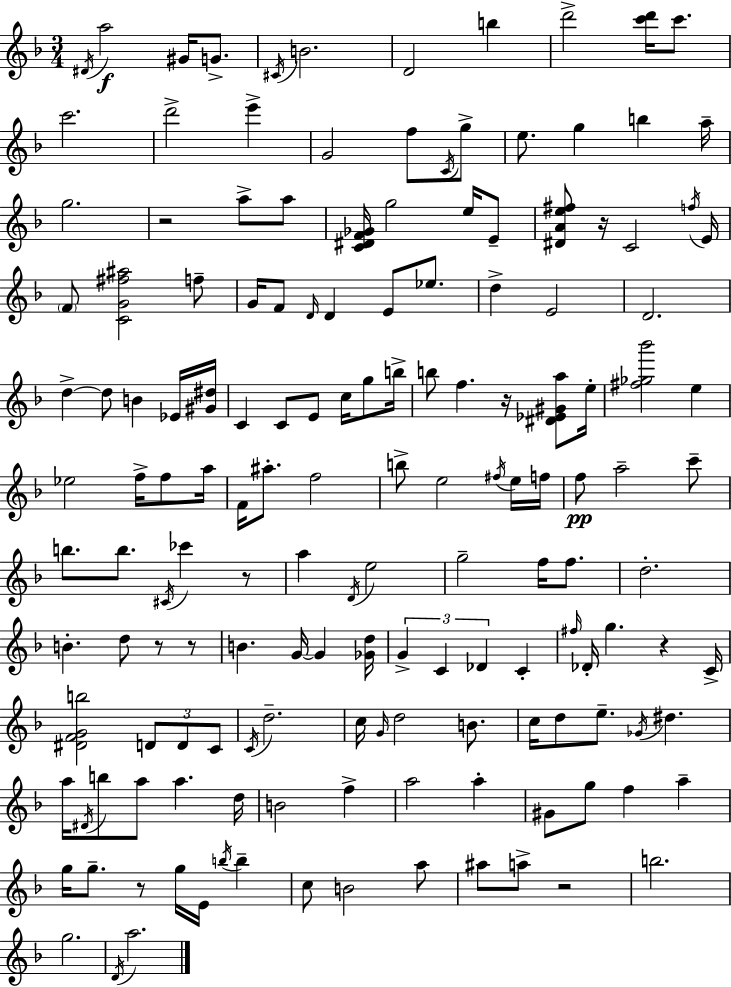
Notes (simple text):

{D#4/s} A5/h G#4/s G4/e. {C#4/s} B4/h. D4/h B5/q D6/h [C6,D6]/s C6/e. C6/h. D6/h E6/q G4/h F5/e {C4/s} G5/e E5/e. G5/q B5/q A5/s G5/h. R/h A5/e A5/e [C4,D#4,F4,Gb4]/s G5/h E5/s E4/e [D#4,A4,E5,F#5]/e R/s C4/h {F5/s} E4/s F4/e [C4,G4,F#5,A#5]/h F5/e G4/s F4/e {D4/s} D4/q E4/e Eb5/e. D5/q E4/h D4/h. D5/q D5/e B4/q Eb4/s [G#4,D#5]/s C4/q C4/e E4/e C5/s G5/e B5/s B5/e F5/q. R/s [D#4,Eb4,G#4,A5]/e E5/s [F#5,Gb5,Bb6]/h E5/q Eb5/h F5/s F5/e A5/s F4/s A#5/e. F5/h B5/e E5/h {F#5/s} E5/s F5/s F5/e A5/h C6/e B5/e. B5/e. {C#4/s} Cb6/q R/e A5/q {D4/s} E5/h G5/h F5/s F5/e. D5/h. B4/q. D5/e R/e R/e B4/q. G4/s G4/q [Gb4,D5]/s 3(G4/q C4/q Db4/q) C4/q {F#5/s} Db4/s G5/q. R/q C4/s [D#4,F4,G4,B5]/h 3(D4/e D4/e C4/e) {C4/s} D5/h. C5/s {G4/s} D5/h B4/e. C5/s D5/e E5/e. {Gb4/s} D#5/q. A5/s {D#4/s} B5/e A5/e A5/q. D5/s B4/h F5/q A5/h A5/q G#4/e G5/e F5/q A5/q G5/s G5/e. R/e G5/s E4/s {B5/s} B5/q C5/e B4/h A5/e A#5/e A5/e R/h B5/h. G5/h. {D4/s} A5/h.